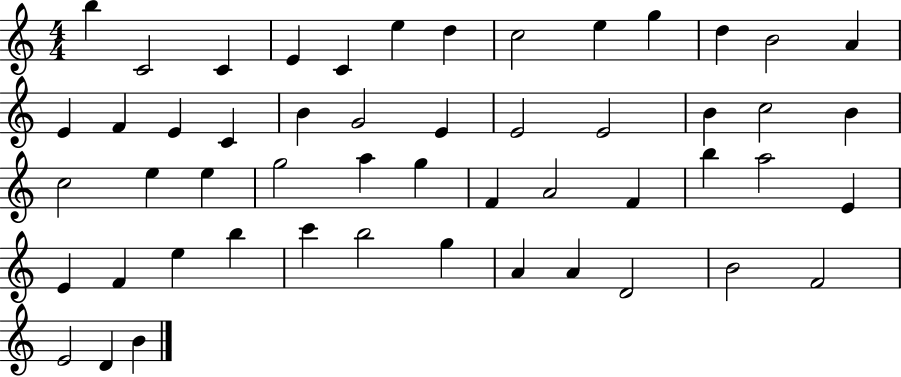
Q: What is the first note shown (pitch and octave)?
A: B5